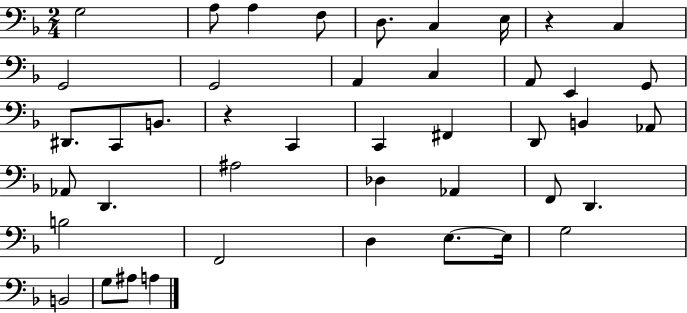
X:1
T:
M:2/4
L:1/8
K:F clef=bass
G,4 | A, A,2 F, | D,3/2 C,2 E,/2 | z2 C,2 |
G,,4 | G,,4 | A,,2 C,2 | A,, E,,2 G,, |
^D,,3/2 C,, =B,,3/2 | z2 C,,2 | C,,2 ^F,,2 | D,, =B,,2 _A,, |
_A,, D,,3 | ^A,4 | _D,2 _A,,2 | F,, D,,3 |
=B,4 | F,,4 | D,2 E,3/2- E,/2 | G,4 |
=B,,4 | G, ^A, =A,2 |]